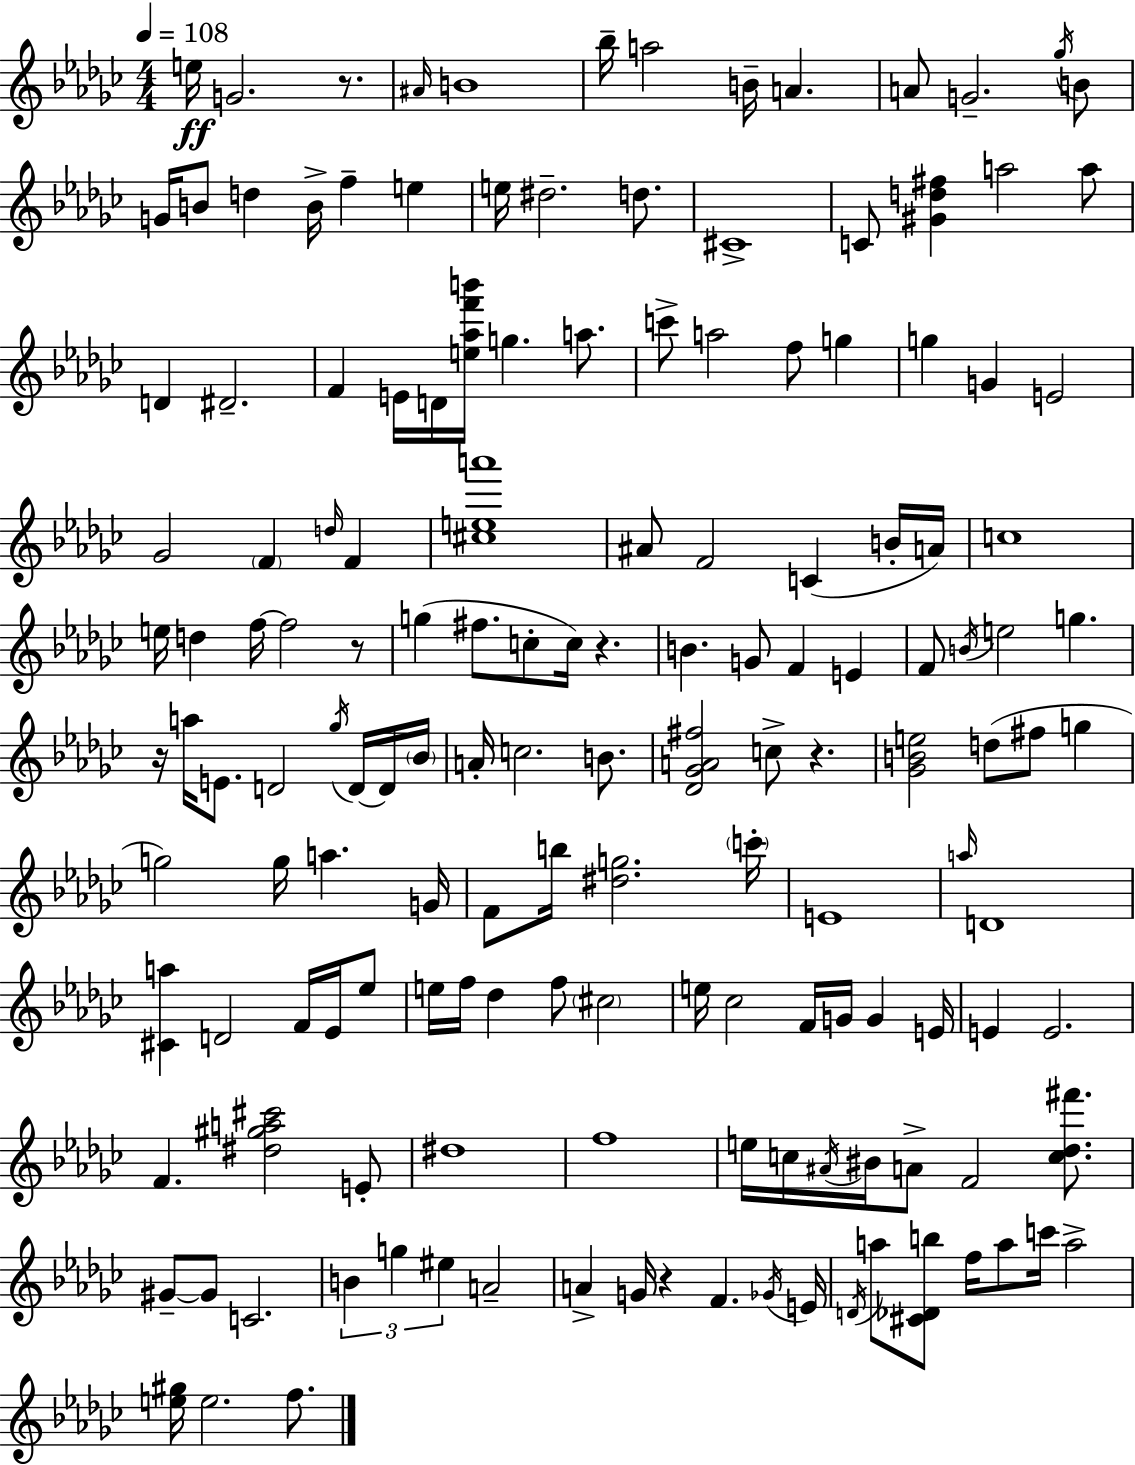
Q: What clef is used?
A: treble